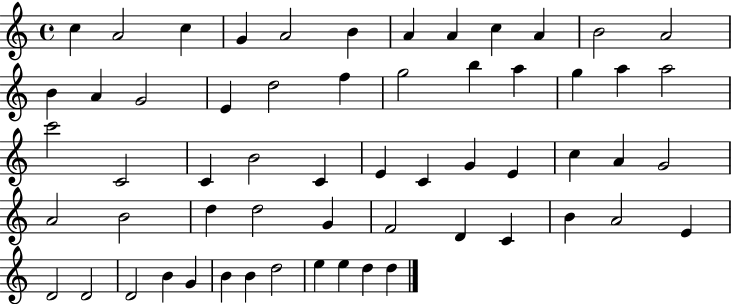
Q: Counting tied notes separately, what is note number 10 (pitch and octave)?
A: A4